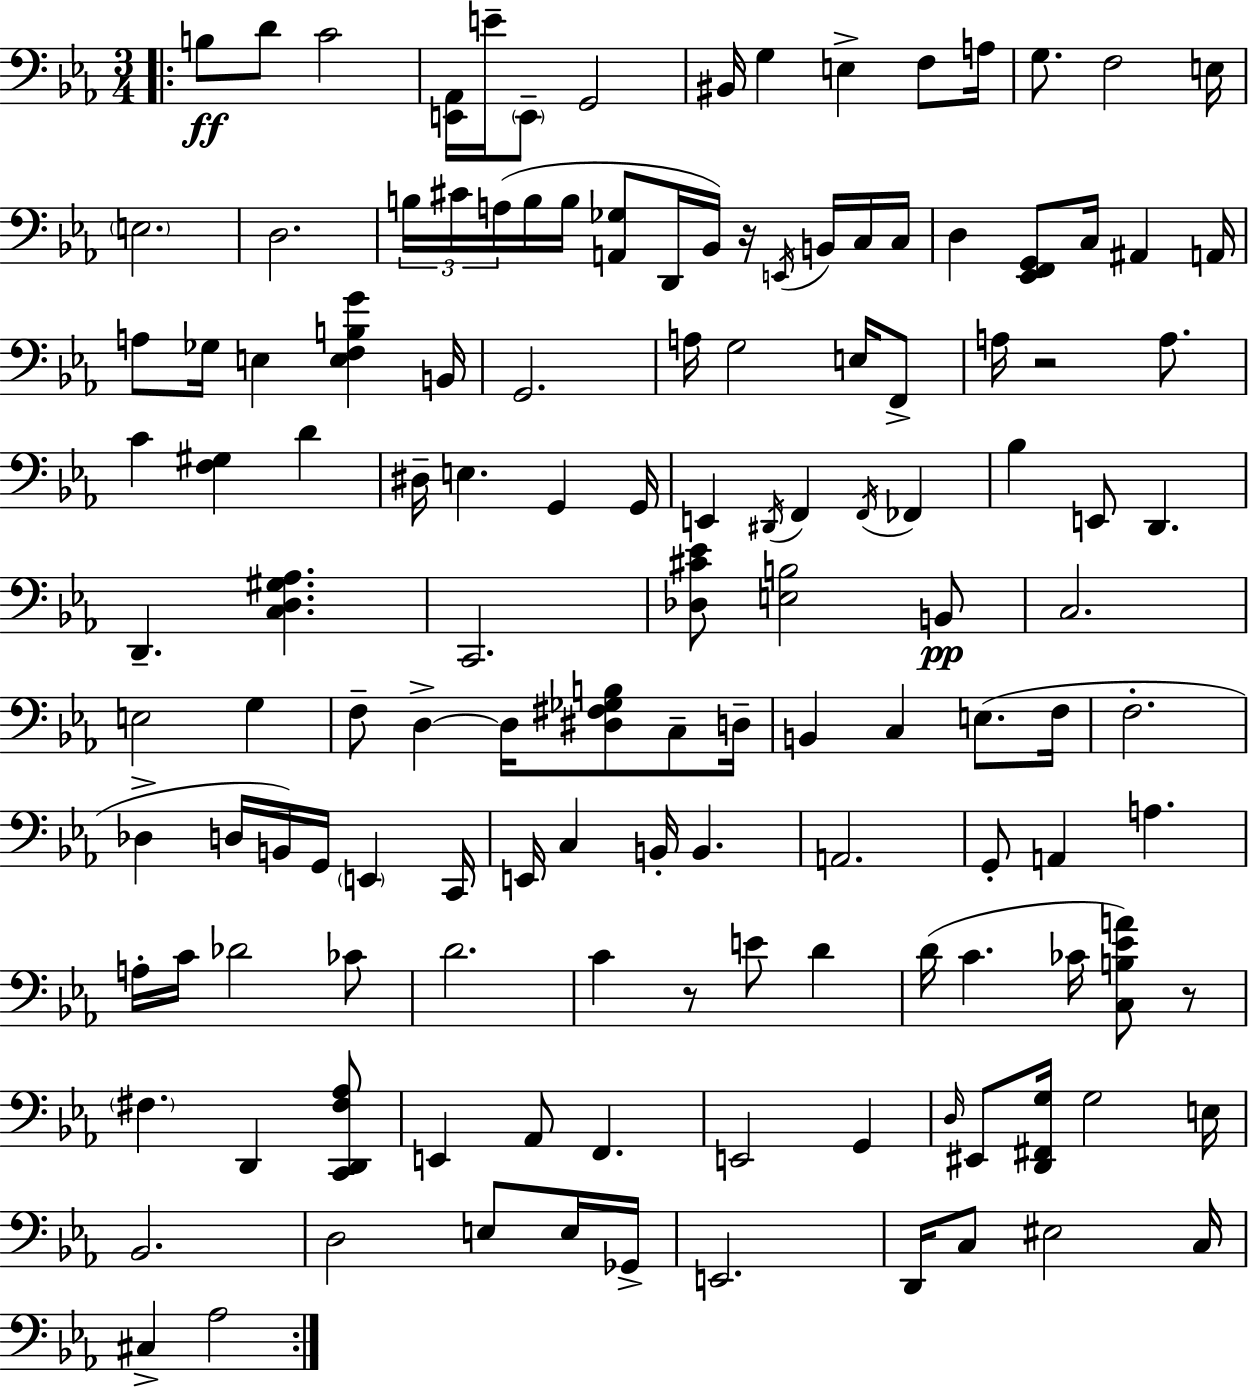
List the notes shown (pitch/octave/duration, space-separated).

B3/e D4/e C4/h [E2,Ab2]/s E4/s E2/e G2/h B#2/s G3/q E3/q F3/e A3/s G3/e. F3/h E3/s E3/h. D3/h. 3(B3/s C#4/s A3/s) B3/s B3/s [A2,Gb3]/e D2/s Bb2/s R/s {E2/s} B2/s C3/s C3/s D3/q [Eb2,F2,G2]/e C3/s A#2/q A2/s A3/e Gb3/s E3/q [E3,F3,B3,G4]/q B2/s G2/h. A3/s G3/h E3/s F2/e A3/s R/h A3/e. C4/q [F3,G#3]/q D4/q D#3/s E3/q. G2/q G2/s E2/q {D#2/s} F2/q {F2/s} Fb2/q Bb3/q E2/e D2/q. D2/q. [C3,D3,G#3,Ab3]/q. C2/h. [Db3,C#4,Eb4]/e [E3,B3]/h B2/e C3/h. E3/h G3/q F3/e D3/q D3/s [D#3,F#3,Gb3,B3]/e C3/e D3/s B2/q C3/q E3/e. F3/s F3/h. Db3/q D3/s B2/s G2/s E2/q C2/s E2/s C3/q B2/s B2/q. A2/h. G2/e A2/q A3/q. A3/s C4/s Db4/h Cb4/e D4/h. C4/q R/e E4/e D4/q D4/s C4/q. Cb4/s [C3,B3,Eb4,A4]/e R/e F#3/q. D2/q [C2,D2,F#3,Ab3]/e E2/q Ab2/e F2/q. E2/h G2/q {D3/s} E#2/e [D2,F#2,G3]/s G3/h E3/s Bb2/h. D3/h E3/e E3/s Gb2/s E2/h. D2/s C3/e E#3/h C3/s C#3/q Ab3/h